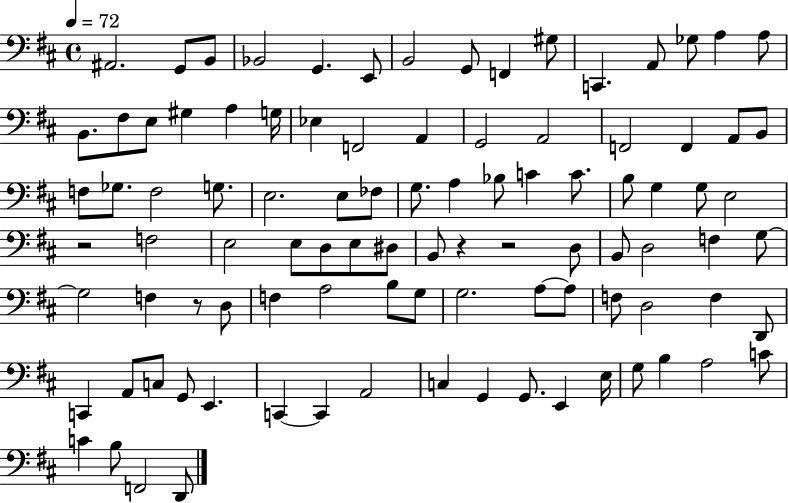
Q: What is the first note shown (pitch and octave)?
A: A#2